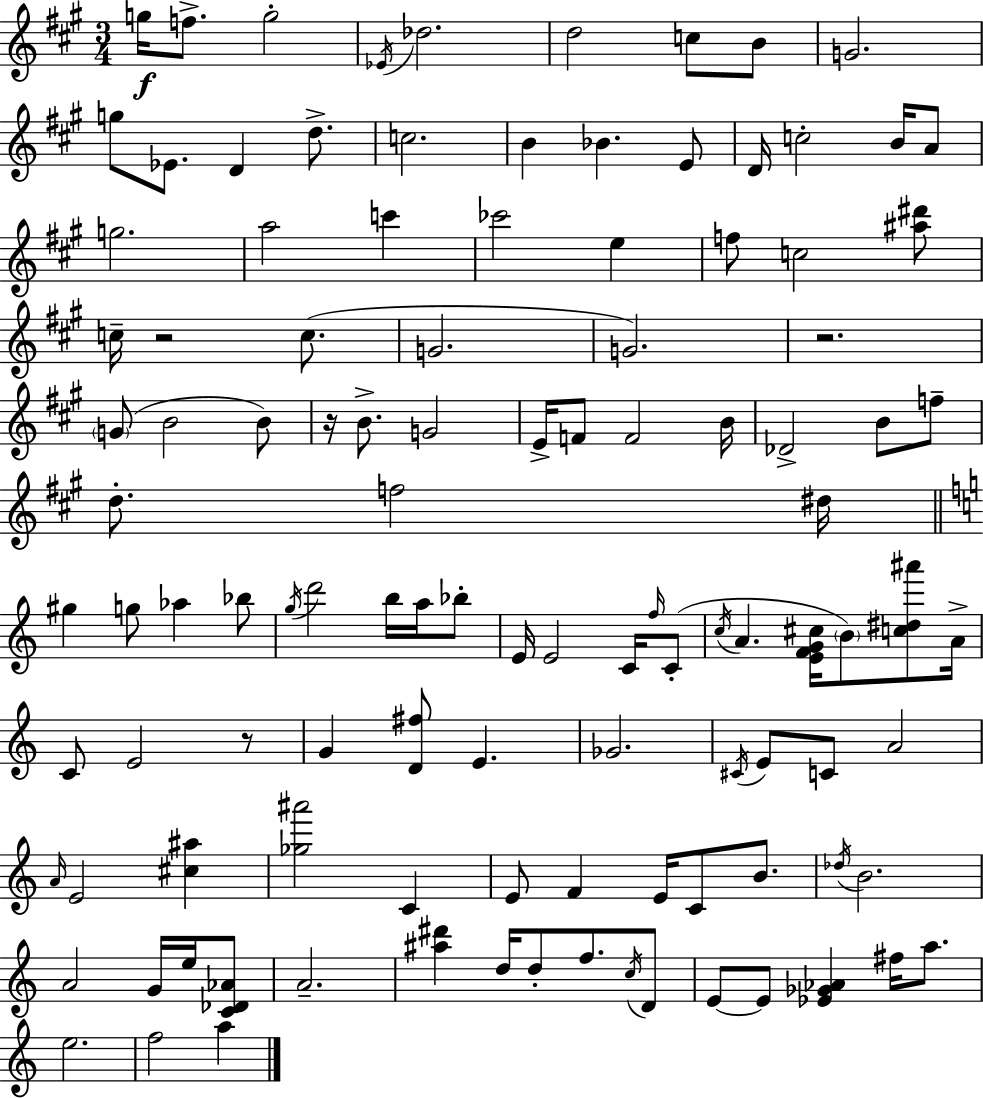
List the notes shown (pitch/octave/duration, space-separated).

G5/s F5/e. G5/h {Eb4/s} Db5/h. D5/h C5/e B4/e G4/h. G5/e Eb4/e. D4/q D5/e. C5/h. B4/q Bb4/q. E4/e D4/s C5/h B4/s A4/e G5/h. A5/h C6/q Cb6/h E5/q F5/e C5/h [A#5,D#6]/e C5/s R/h C5/e. G4/h. G4/h. R/h. G4/e B4/h B4/e R/s B4/e. G4/h E4/s F4/e F4/h B4/s Db4/h B4/e F5/e D5/e. F5/h D#5/s G#5/q G5/e Ab5/q Bb5/e {G5/s} D6/h B5/s A5/s Bb5/e E4/s E4/h C4/s {F5/s} C4/e {C5/s} A4/q. [E4,F4,G4,C#5]/s B4/e [C5,D#5,A#6]/e A4/s C4/e E4/h R/e G4/q [D4,F#5]/e E4/q. Gb4/h. {C#4/s} E4/e C4/e A4/h {A4/s} E4/h [C#5,A#5]/q [Gb5,A#6]/h C4/q E4/e F4/q E4/s C4/e B4/e. {Db5/s} B4/h. A4/h G4/s E5/s [C4,Db4,Ab4]/e A4/h. [A#5,D#6]/q D5/s D5/e F5/e. {C5/s} D4/e E4/e E4/e [Eb4,Gb4,Ab4]/q F#5/s A5/e. E5/h. F5/h A5/q